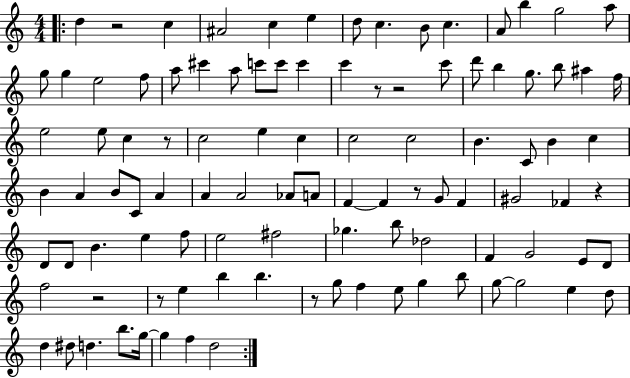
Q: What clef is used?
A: treble